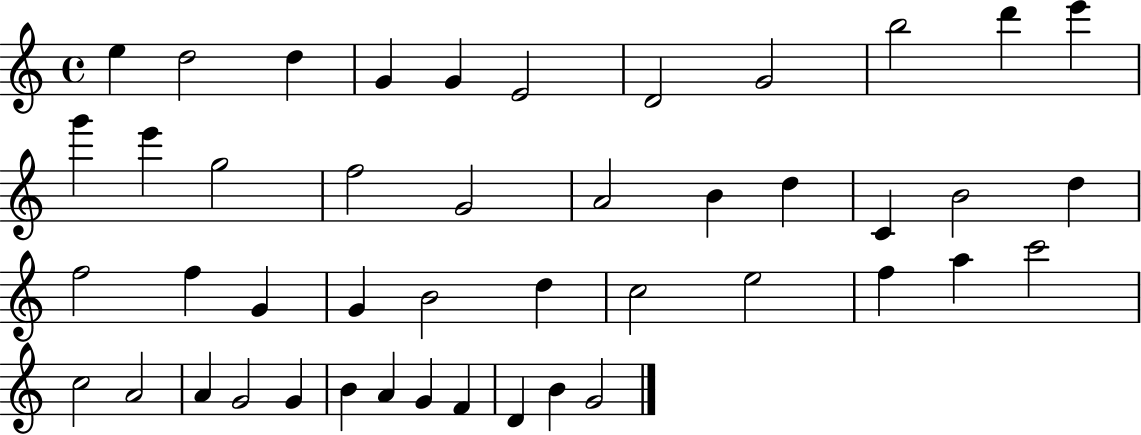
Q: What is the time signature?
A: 4/4